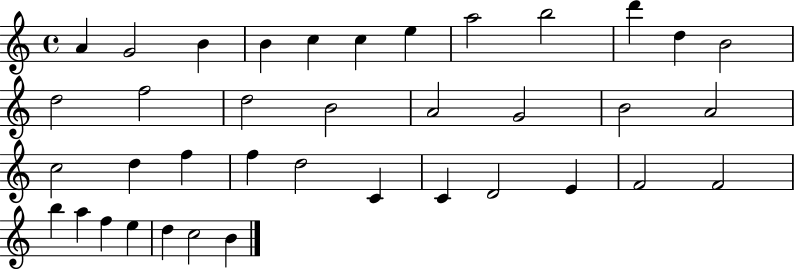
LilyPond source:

{
  \clef treble
  \time 4/4
  \defaultTimeSignature
  \key c \major
  a'4 g'2 b'4 | b'4 c''4 c''4 e''4 | a''2 b''2 | d'''4 d''4 b'2 | \break d''2 f''2 | d''2 b'2 | a'2 g'2 | b'2 a'2 | \break c''2 d''4 f''4 | f''4 d''2 c'4 | c'4 d'2 e'4 | f'2 f'2 | \break b''4 a''4 f''4 e''4 | d''4 c''2 b'4 | \bar "|."
}